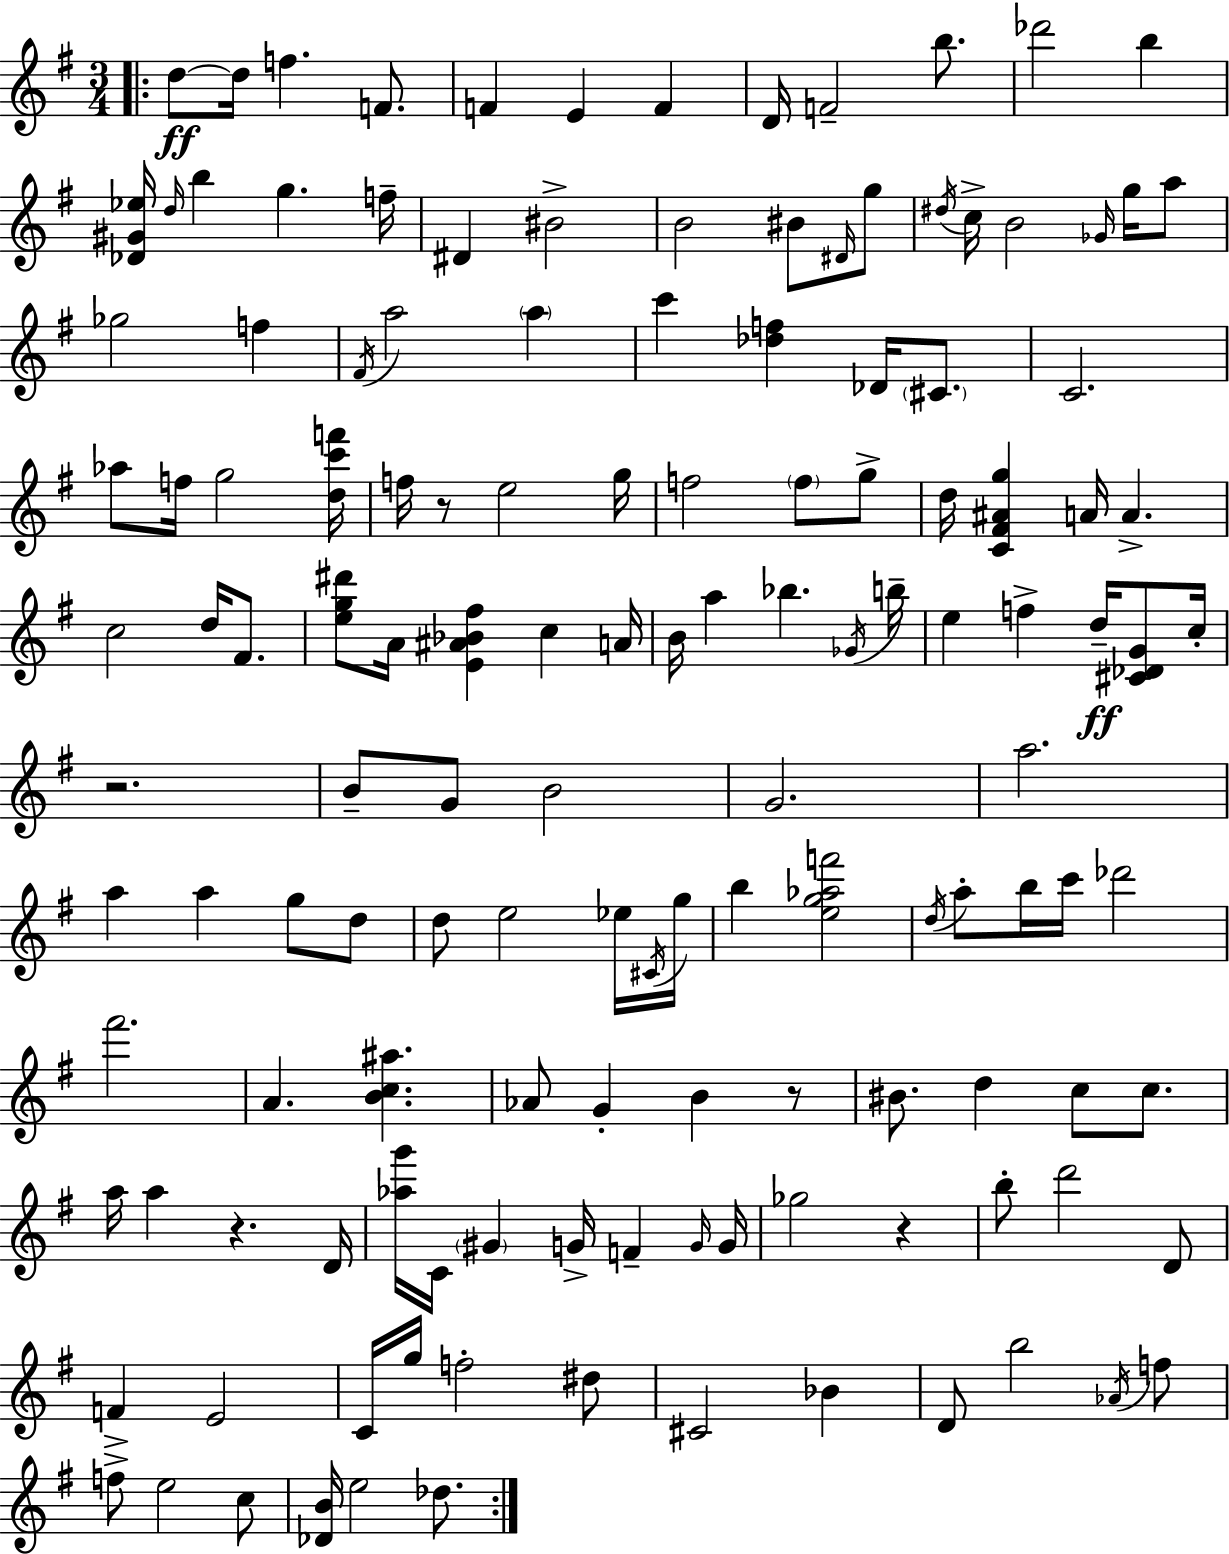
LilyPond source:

{
  \clef treble
  \numericTimeSignature
  \time 3/4
  \key e \minor
  \repeat volta 2 { \bar ".|:" d''8~\ff d''16 f''4. f'8. | f'4 e'4 f'4 | d'16 f'2-- b''8. | des'''2 b''4 | \break <des' gis' ees''>16 \grace { d''16 } b''4 g''4. f''16-- | dis'4 bis'2-> | b'2 bis'8 \grace { dis'16 } g''8 | \acciaccatura { dis''16 } c''16-> b'2 \grace { ges'16 } g''16 a''8 | \break ges''2 f''4 | \acciaccatura { fis'16 } a''2 \parenthesize a''4 | c'''4 <des'' f''>4 des'16 \parenthesize cis'8. | c'2. | \break aes''8 f''16 g''2 <d'' c''' f'''>16 | f''16 r8 e''2 g''16 | f''2 \parenthesize f''8 g''8-> | d''16 <c' fis' ais' g''>4 a'16 a'4.-> | \break c''2 d''16 fis'8. | <e'' g'' dis'''>8 a'16 <e' ais' bes' fis''>4 c''4 a'16 | b'16 a''4 bes''4. \acciaccatura { ges'16 } b''16-- | e''4 f''4-> d''16--\ff <cis' des' g'>8 c''16-. | \break r2. | b'8-- g'8 b'2 | g'2. | a''2. | \break a''4 a''4 g''8 d''8 | d''8 e''2 ees''16 \acciaccatura { cis'16 } g''16 | b''4 <e'' g'' aes'' f'''>2 | \acciaccatura { d''16 } a''8-. b''16 c'''16 des'''2 | \break fis'''2. | a'4. <b' c'' ais''>4. | aes'8 g'4-. b'4 r8 | bis'8. d''4 c''8 c''8. | \break a''16 a''4 r4. d'16 | <aes'' g'''>16 c'16 \parenthesize gis'4 g'16-> f'4-- \grace { g'16 } g'16 | ges''2 r4 | b''8-. d'''2 d'8 | \break f'4-> e'2 | c'16 g''16 f''2-. dis''8 | cis'2 bes'4 | d'8 b''2 \acciaccatura { aes'16 } f''8 | \break f''8-> e''2 c''8 | <des' b'>16 e''2 des''8. | }
}